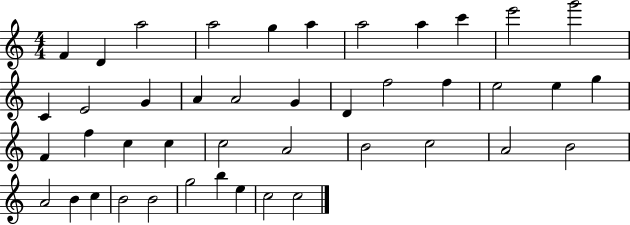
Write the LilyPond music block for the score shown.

{
  \clef treble
  \numericTimeSignature
  \time 4/4
  \key c \major
  f'4 d'4 a''2 | a''2 g''4 a''4 | a''2 a''4 c'''4 | e'''2 g'''2 | \break c'4 e'2 g'4 | a'4 a'2 g'4 | d'4 f''2 f''4 | e''2 e''4 g''4 | \break f'4 f''4 c''4 c''4 | c''2 a'2 | b'2 c''2 | a'2 b'2 | \break a'2 b'4 c''4 | b'2 b'2 | g''2 b''4 e''4 | c''2 c''2 | \break \bar "|."
}